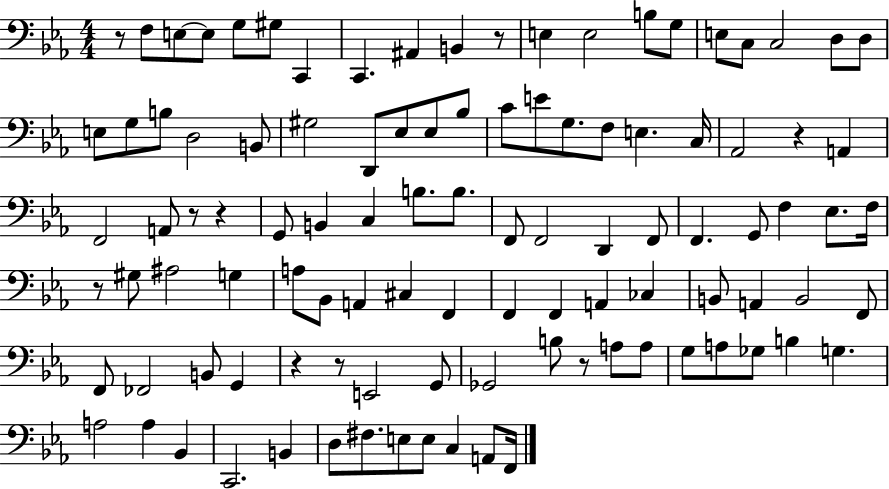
{
  \clef bass
  \numericTimeSignature
  \time 4/4
  \key ees \major
  r8 f8 e8~ e8 g8 gis8 c,4 | c,4. ais,4 b,4 r8 | e4 e2 b8 g8 | e8 c8 c2 d8 d8 | \break e8 g8 b8 d2 b,8 | gis2 d,8 ees8 ees8 bes8 | c'8 e'8 g8. f8 e4. c16 | aes,2 r4 a,4 | \break f,2 a,8 r8 r4 | g,8 b,4 c4 b8. b8. | f,8 f,2 d,4 f,8 | f,4. g,8 f4 ees8. f16 | \break r8 gis8 ais2 g4 | a8 bes,8 a,4 cis4 f,4 | f,4 f,4 a,4 ces4 | b,8 a,4 b,2 f,8 | \break f,8 fes,2 b,8 g,4 | r4 r8 e,2 g,8 | ges,2 b8 r8 a8 a8 | g8 a8 ges8 b4 g4. | \break a2 a4 bes,4 | c,2. b,4 | d8 fis8. e8 e8 c4 a,8 f,16 | \bar "|."
}